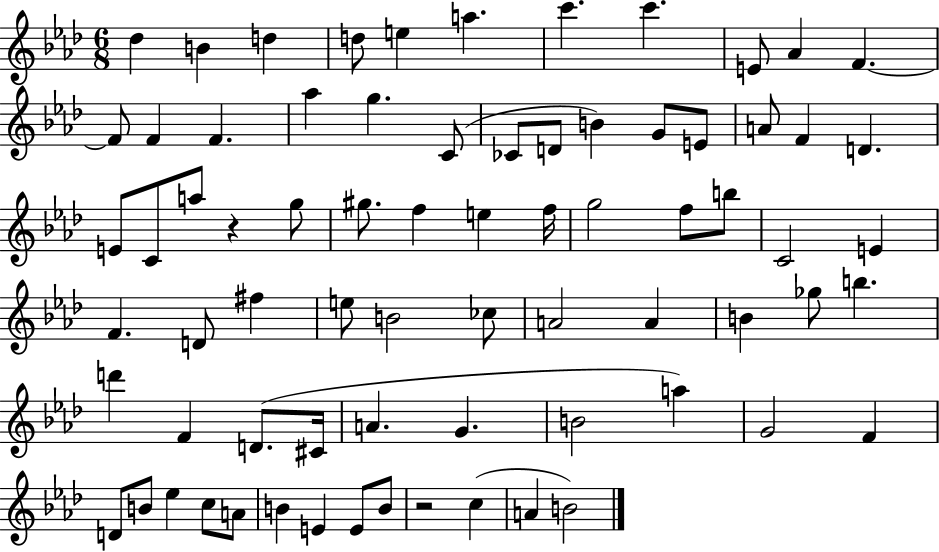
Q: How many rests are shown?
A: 2